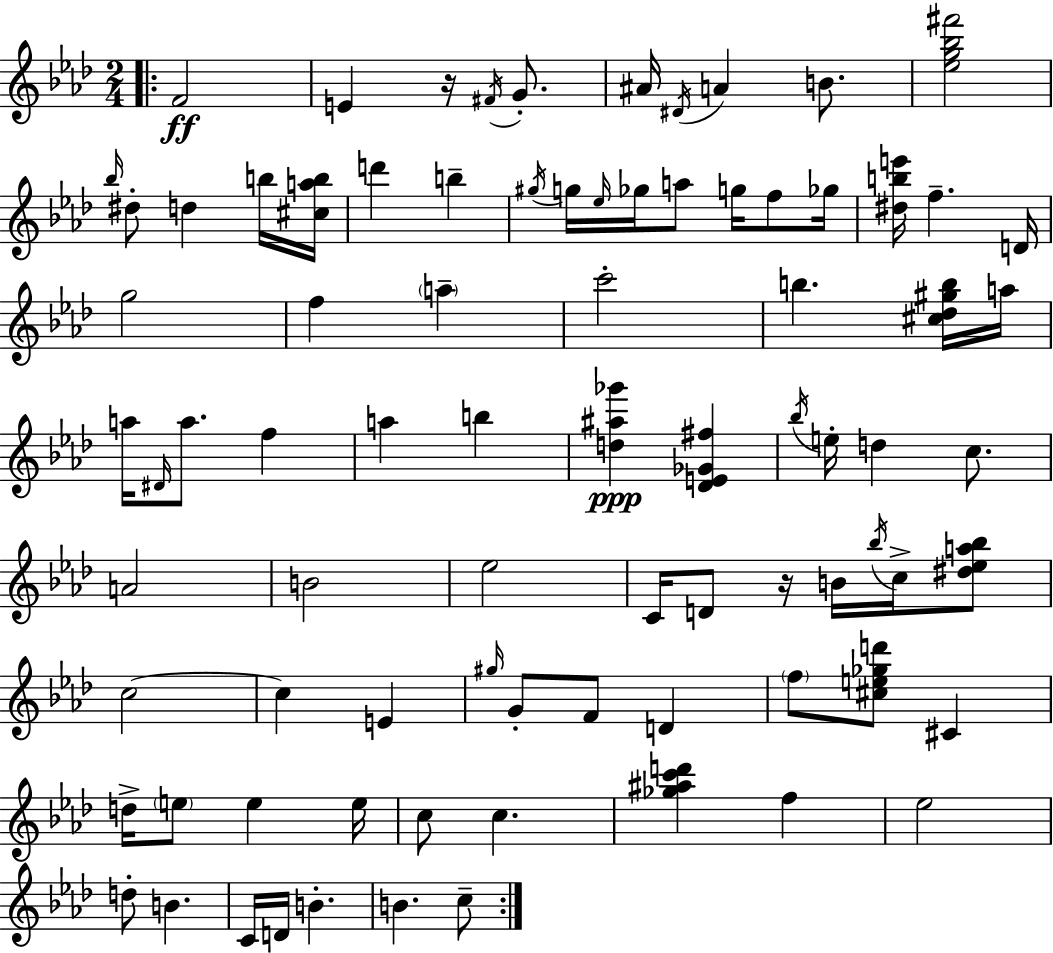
X:1
T:
M:2/4
L:1/8
K:Fm
|: !ff!F4 | =E2 z/2 {/^F/2} .G3/2 | ^A/2 {/^D/2} =A2 =B3/2 | [egb^f']4 |
{b/2} .^d =d2 =b/2 [^c=a=b]/2 | =d'2 !tenuto!=b2 | {/^g/2} =g/2 {e/2} _g/2 =a =g/2 f _g/2 | [^d=b=e']/2 !tenuto!f3 =D/2 |
g4 | f2 !tenuto!=a2 | .c'4 | =b3 [^cd^g=b]/2 =a/2 |
=a/2 {^D/2} =a3/2 f2 | =a2 =b2 | !ppp![=d^a_g']2 [_D=E_G^f]2 | {/b/2} .=e/2 =d2 c3/2 |
=A4 | =B4 | e4 | C/2 =D z/2 =B/2 {/_b/2} !accent!c/2 [^de=a_b] |
c4- | c2 =E2 | {^g/2} .=G F =D2 | f [^c=e_g=d'] ^C2 |
!accent!=d/2 =e =e2 =e/2 | c c3 | [_g^ac'=d']2 f2 | e4 |
.=d =B3 | C/2 =D/2 .=B3 | =B3 !tenuto!c :|